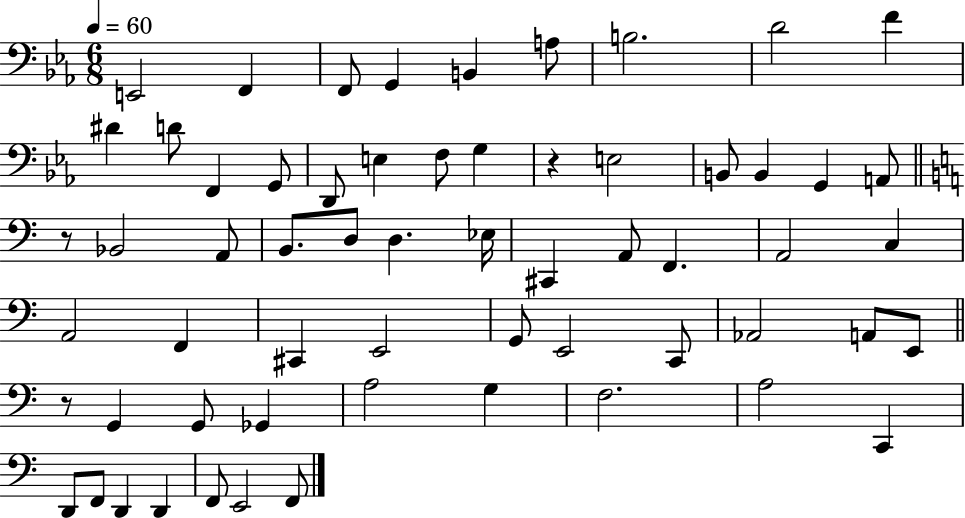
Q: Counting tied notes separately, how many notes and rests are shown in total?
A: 61